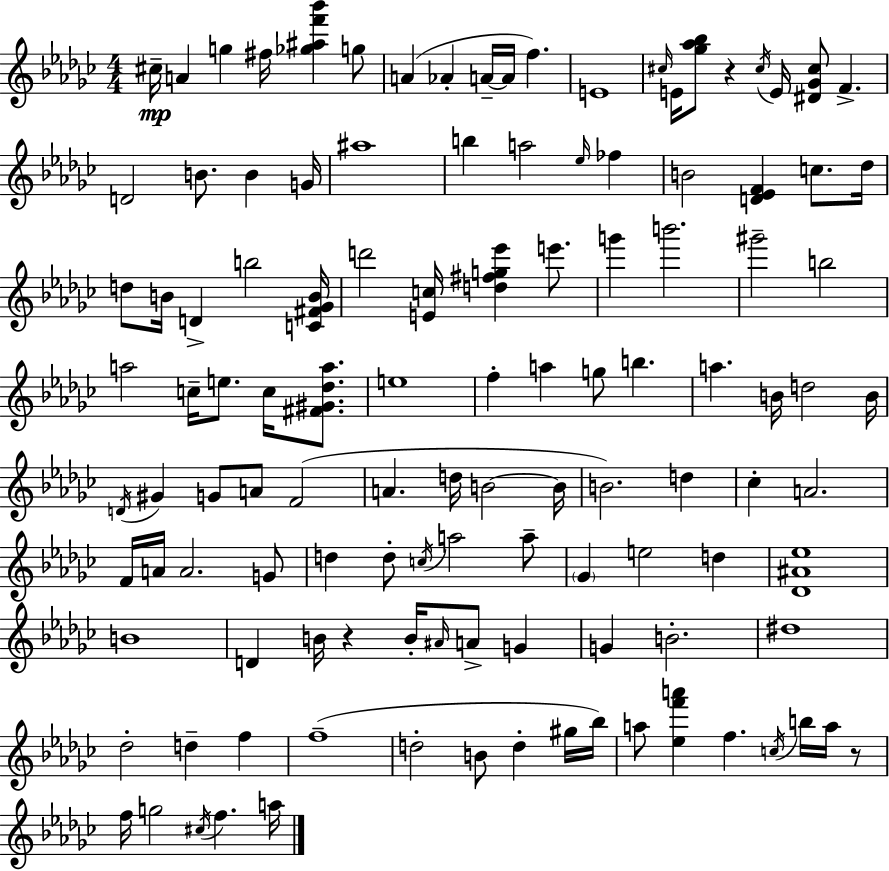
C#5/s A4/q G5/q F#5/s [Gb5,A#5,F6,Bb6]/q G5/e A4/q Ab4/q A4/s A4/s F5/q. E4/w {C#5/s} E4/s [Gb5,Ab5,Bb5]/e R/q {C#5/s} E4/s [D#4,Gb4,C#5]/e F4/q. D4/h B4/e. B4/q G4/s A#5/w B5/q A5/h {Eb5/s} Fb5/q B4/h [D4,Eb4,F4]/q C5/e. Db5/s D5/e B4/s D4/q B5/h [C4,F#4,Gb4,B4]/s D6/h [E4,C5]/s [D5,F#5,G5,Eb6]/q E6/e. G6/q B6/h. G#6/h B5/h A5/h C5/s E5/e. C5/s [F#4,G#4,Db5,A5]/e. E5/w F5/q A5/q G5/e B5/q. A5/q. B4/s D5/h B4/s {D4/s} G#4/q G4/e A4/e F4/h A4/q. D5/s B4/h B4/s B4/h. D5/q Cb5/q A4/h. F4/s A4/s A4/h. G4/e D5/q D5/e {C5/s} A5/h A5/e Gb4/q E5/h D5/q [Db4,A#4,Eb5]/w B4/w D4/q B4/s R/q B4/s {A#4/s} A4/e G4/q G4/q B4/h. D#5/w Db5/h D5/q F5/q F5/w D5/h B4/e D5/q G#5/s Bb5/s A5/e [Eb5,F6,A6]/q F5/q. {C5/s} B5/s A5/s R/e F5/s G5/h {C#5/s} F5/q. A5/s